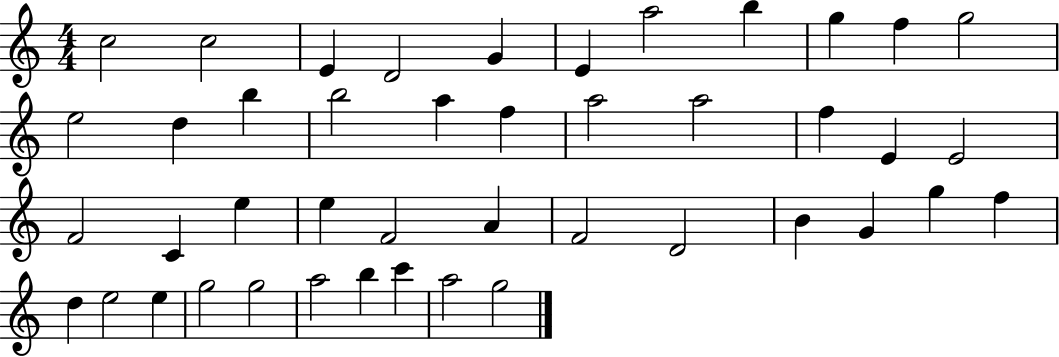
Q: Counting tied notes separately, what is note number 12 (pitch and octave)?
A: E5